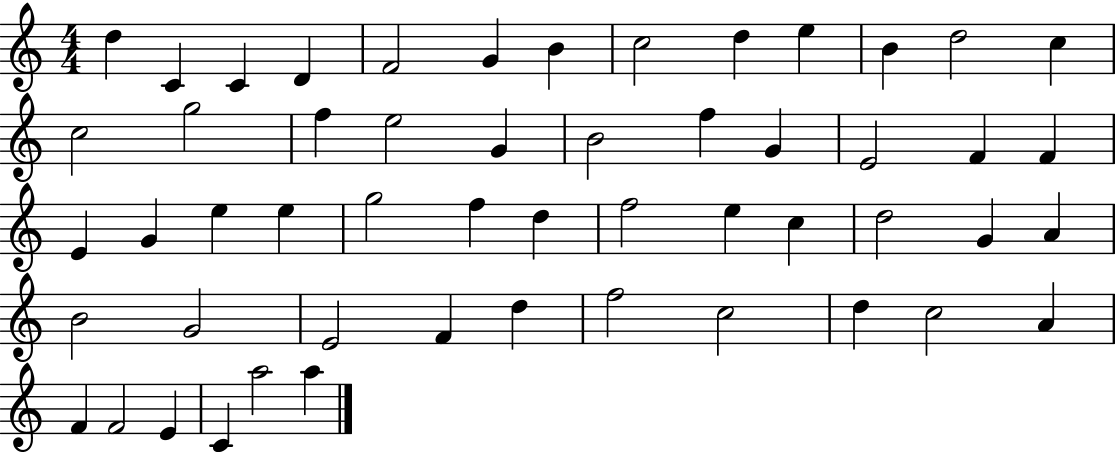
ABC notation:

X:1
T:
M:4/4
L:1/8
K:C
d2 C2 C2 D2 | F4 G2 B2 | c4 d2 e2 | B2 d4 c2 |
c4 g4 | f2 e4 G2 | B4 f2 G2 | E4 F2 F2 |
E2 G2 e2 e2 | g4 f2 d2 | f4 e2 c2 | d4 G2 A2 |
B4 G4 | E4 F2 d2 | f4 c4 | d2 c4 A2 |
F2 F4 E2 | C2 a4 a2 |]